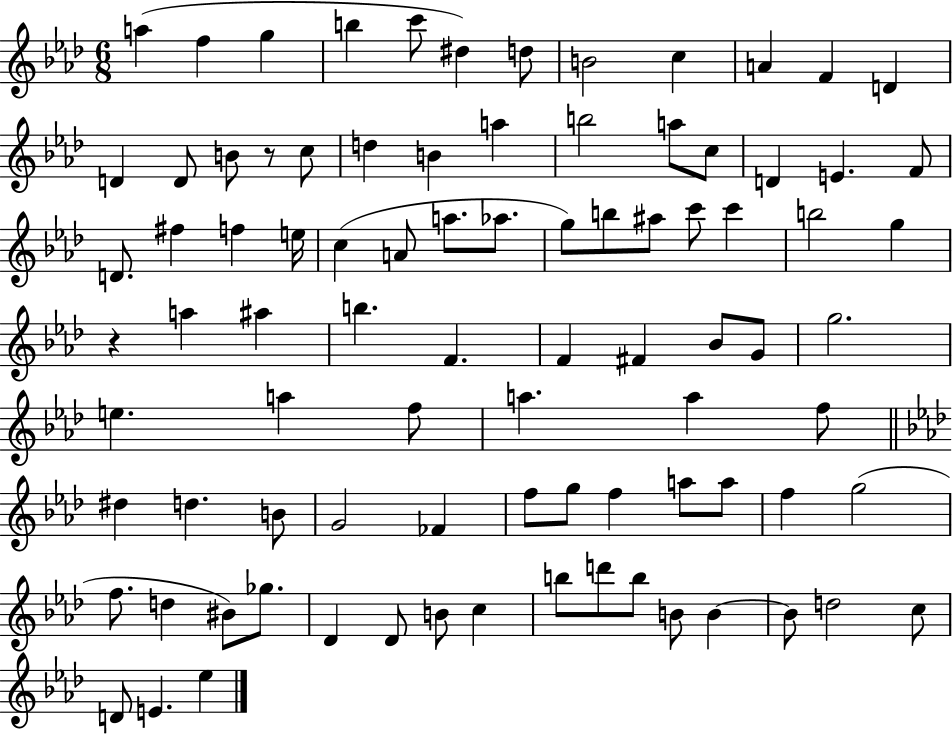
{
  \clef treble
  \numericTimeSignature
  \time 6/8
  \key aes \major
  a''4( f''4 g''4 | b''4 c'''8 dis''4) d''8 | b'2 c''4 | a'4 f'4 d'4 | \break d'4 d'8 b'8 r8 c''8 | d''4 b'4 a''4 | b''2 a''8 c''8 | d'4 e'4. f'8 | \break d'8. fis''4 f''4 e''16 | c''4( a'8 a''8. aes''8. | g''8) b''8 ais''8 c'''8 c'''4 | b''2 g''4 | \break r4 a''4 ais''4 | b''4. f'4. | f'4 fis'4 bes'8 g'8 | g''2. | \break e''4. a''4 f''8 | a''4. a''4 f''8 | \bar "||" \break \key aes \major dis''4 d''4. b'8 | g'2 fes'4 | f''8 g''8 f''4 a''8 a''8 | f''4 g''2( | \break f''8. d''4 bis'8) ges''8. | des'4 des'8 b'8 c''4 | b''8 d'''8 b''8 b'8 b'4~ | b'8 d''2 c''8 | \break d'8 e'4. ees''4 | \bar "|."
}